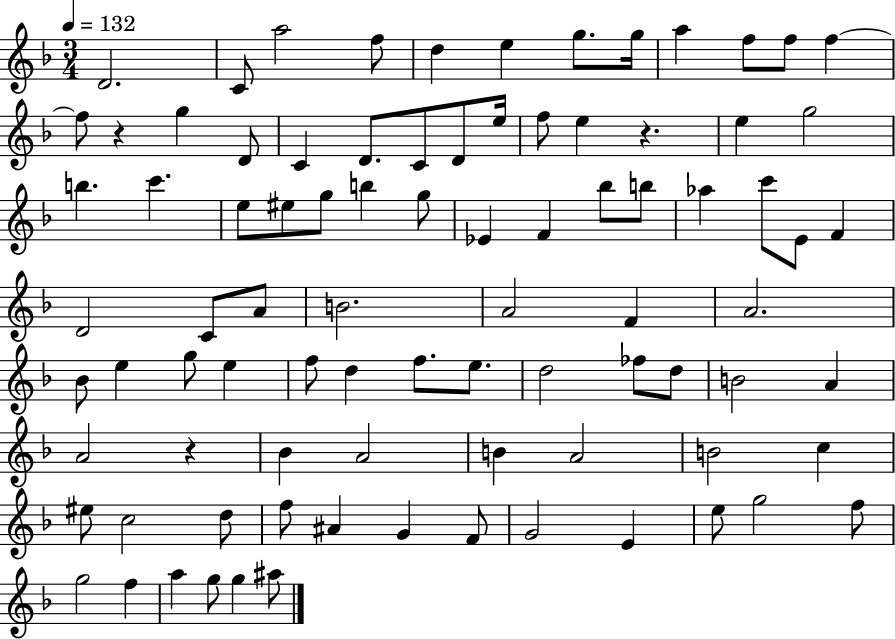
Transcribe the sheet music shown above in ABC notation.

X:1
T:
M:3/4
L:1/8
Q:1/4=132
K:F
D6 | C a4 f | d2 e2 g3/2 g/2 | a2 f f f2- |
f z2 g2 D | C2 D3/2 C D e/2 | f e2 z3 | e2 g4 |
=b3 c'3 | e ^e g =b2 g | _E2 F2 b =b | _a2 c' E F2 |
D4 C A | =B6 | A4 F2 | A6 |
B e2 g e2 | f d2 f3/2 e3/2 | d4 _f d | =B4 A2 |
A4 z2 | B2 A4 | =B2 A4 | =B4 c2 |
^e c4 d | f ^A2 G2 F | G4 E2 | e g4 f |
g4 f2 | a2 g g2 ^a |]